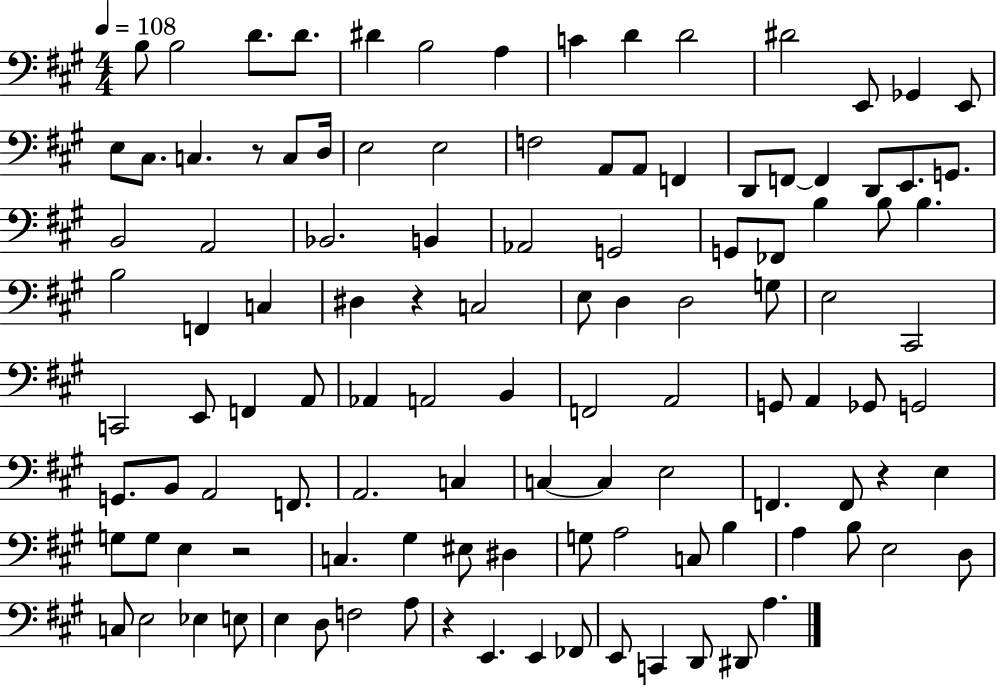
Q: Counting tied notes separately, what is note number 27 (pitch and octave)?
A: F2